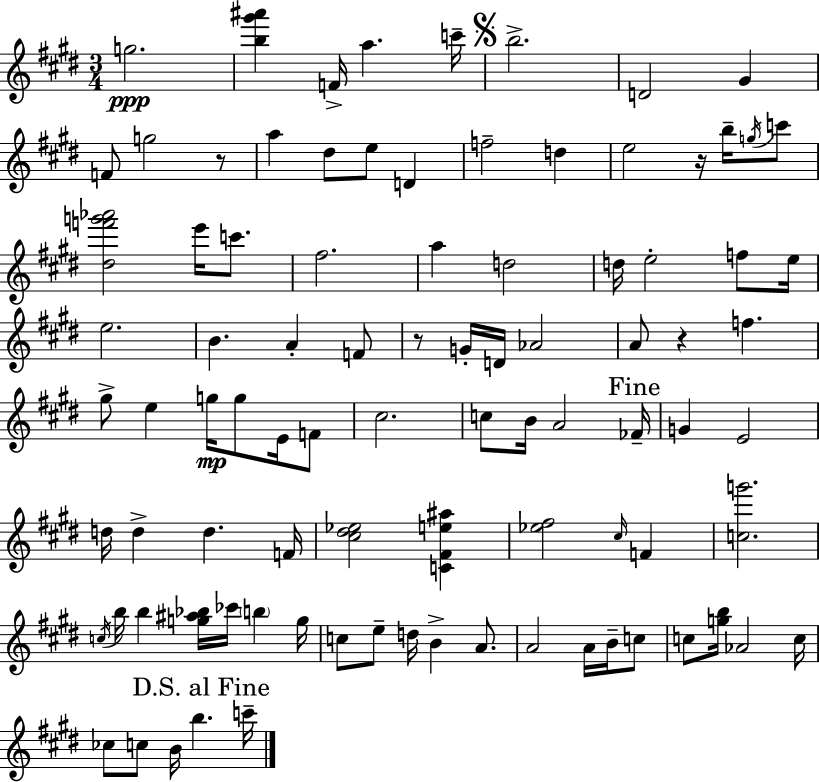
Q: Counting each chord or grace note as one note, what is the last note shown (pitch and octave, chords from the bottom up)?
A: C6